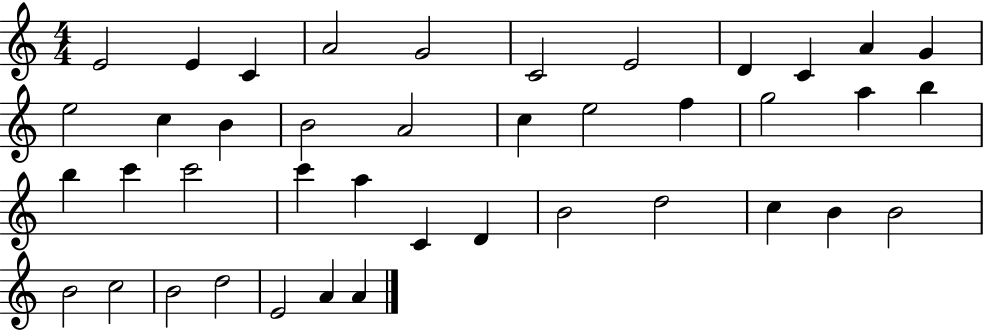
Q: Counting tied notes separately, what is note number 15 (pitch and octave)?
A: B4